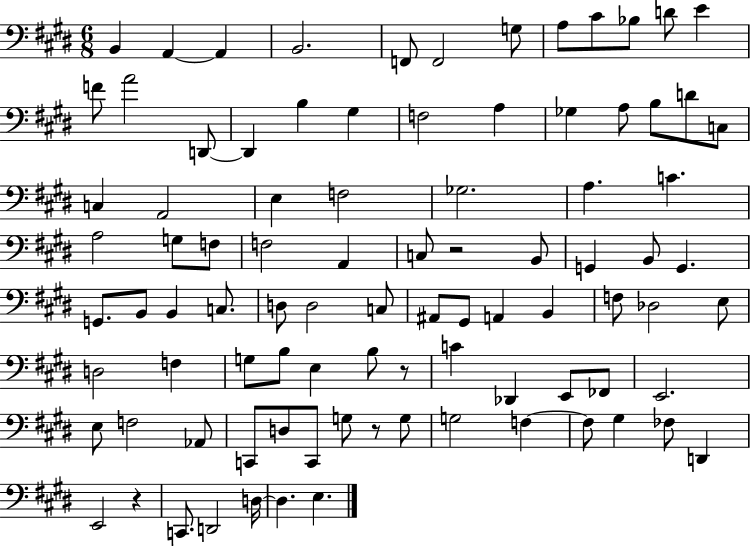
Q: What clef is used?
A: bass